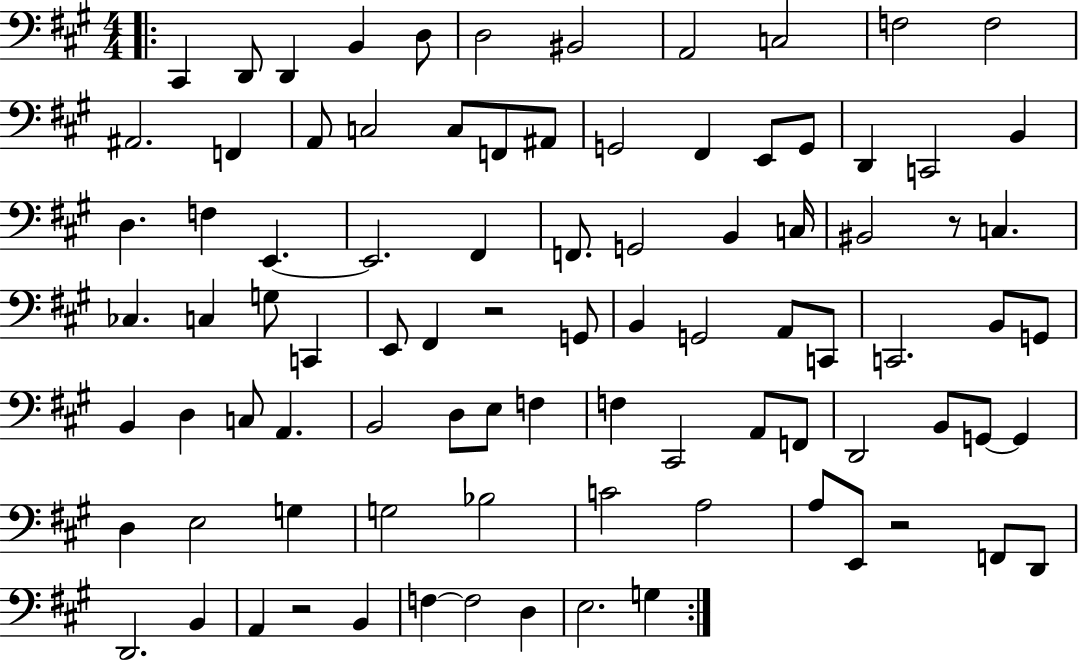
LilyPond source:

{
  \clef bass
  \numericTimeSignature
  \time 4/4
  \key a \major
  \repeat volta 2 { \bar ".|:" cis,4 d,8 d,4 b,4 d8 | d2 bis,2 | a,2 c2 | f2 f2 | \break ais,2. f,4 | a,8 c2 c8 f,8 ais,8 | g,2 fis,4 e,8 g,8 | d,4 c,2 b,4 | \break d4. f4 e,4.~ | e,2. fis,4 | f,8. g,2 b,4 c16 | bis,2 r8 c4. | \break ces4. c4 g8 c,4 | e,8 fis,4 r2 g,8 | b,4 g,2 a,8 c,8 | c,2. b,8 g,8 | \break b,4 d4 c8 a,4. | b,2 d8 e8 f4 | f4 cis,2 a,8 f,8 | d,2 b,8 g,8~ g,4 | \break d4 e2 g4 | g2 bes2 | c'2 a2 | a8 e,8 r2 f,8 d,8 | \break d,2. b,4 | a,4 r2 b,4 | f4~ f2 d4 | e2. g4 | \break }
}